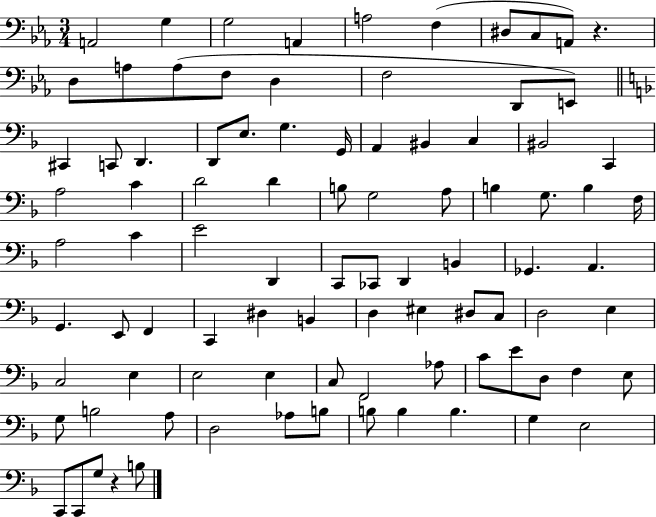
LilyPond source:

{
  \clef bass
  \numericTimeSignature
  \time 3/4
  \key ees \major
  a,2 g4 | g2 a,4 | a2 f4( | dis8 c8 a,8) r4. | \break d8 a8 a8( f8 d4 | f2 d,8 e,8) | \bar "||" \break \key f \major cis,4 c,8 d,4. | d,8 e8. g4. g,16 | a,4 bis,4 c4 | bis,2 c,4 | \break a2 c'4 | d'2 d'4 | b8 g2 a8 | b4 g8. b4 f16 | \break a2 c'4 | e'2 d,4 | c,8 ces,8 d,4 b,4 | ges,4. a,4. | \break g,4. e,8 f,4 | c,4 dis4 b,4 | d4 eis4 dis8 c8 | d2 e4 | \break c2 e4 | e2 e4 | c8 f,2 aes8 | c'8 e'8 d8 f4 e8 | \break g8 b2 a8 | d2 aes8 b8 | b8 b4 b4. | g4 e2 | \break c,8 c,8 g8 r4 b8 | \bar "|."
}